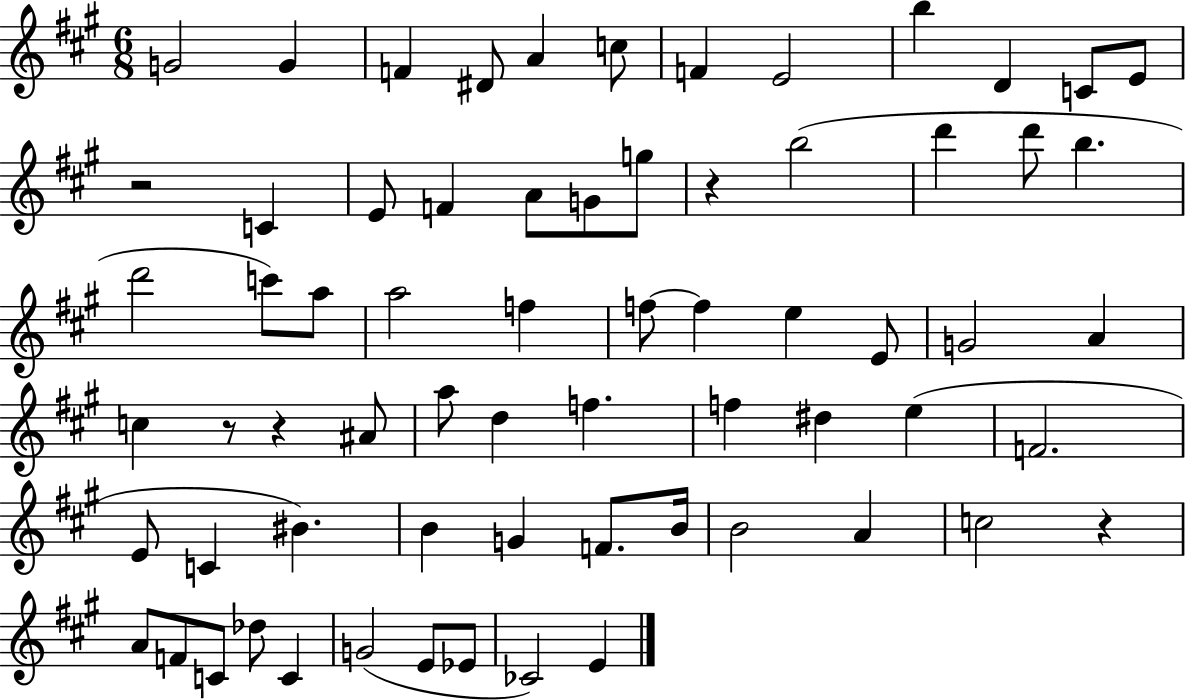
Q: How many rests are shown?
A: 5